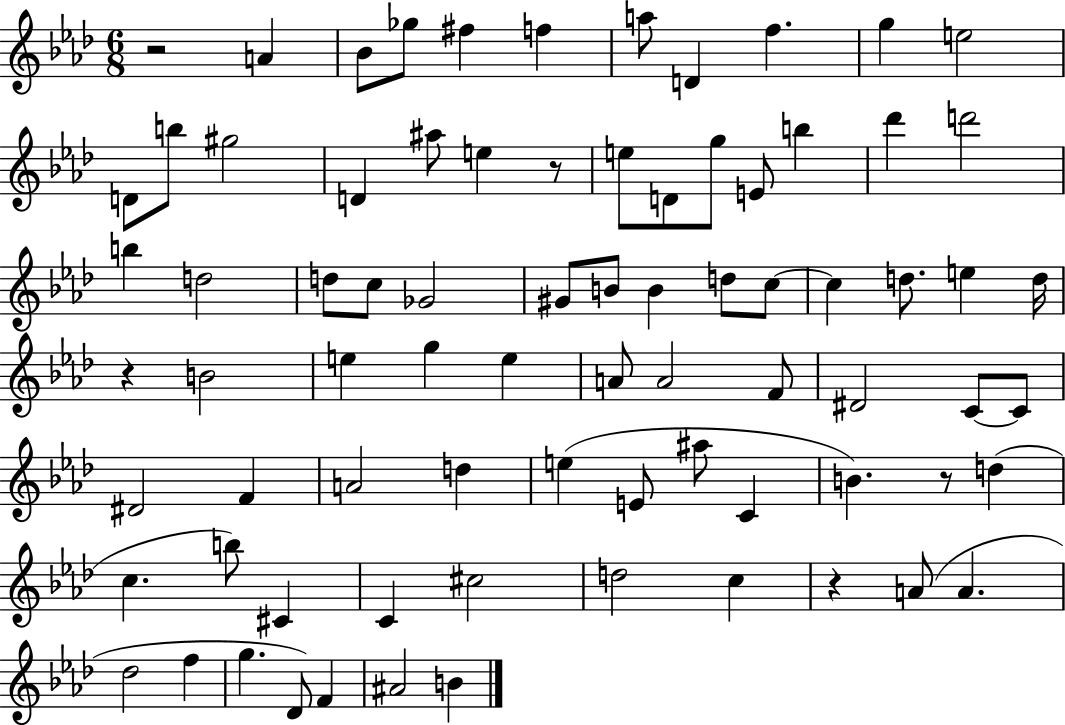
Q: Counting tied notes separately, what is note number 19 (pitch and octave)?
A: G5